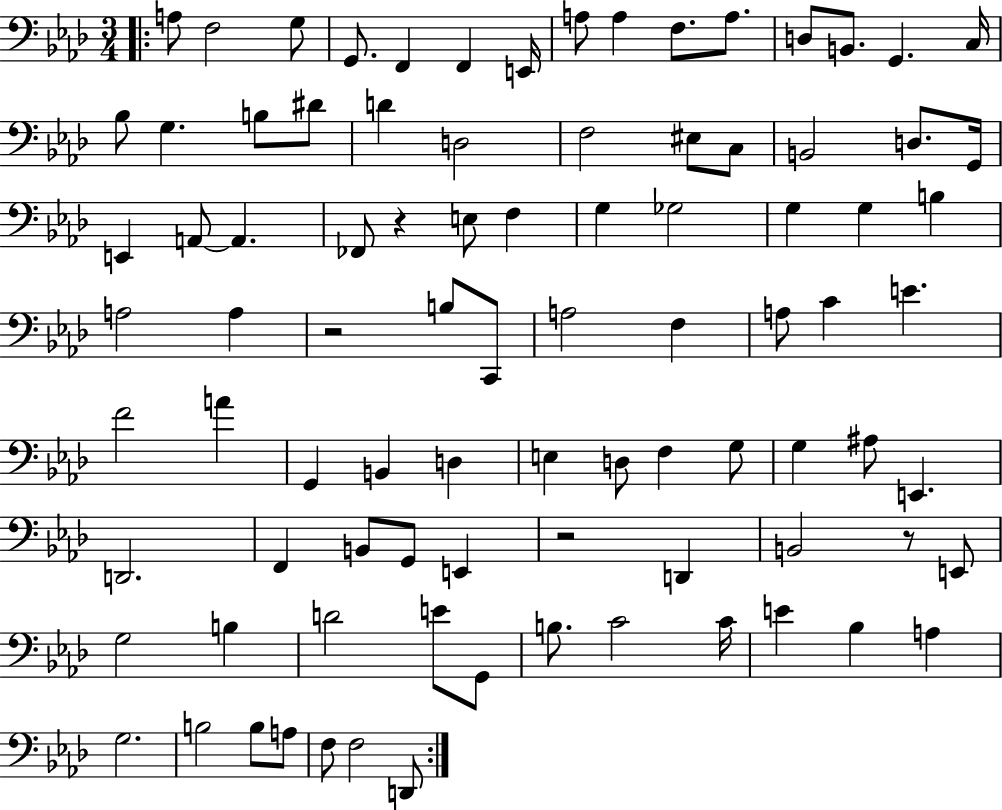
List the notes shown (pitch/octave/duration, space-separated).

A3/e F3/h G3/e G2/e. F2/q F2/q E2/s A3/e A3/q F3/e. A3/e. D3/e B2/e. G2/q. C3/s Bb3/e G3/q. B3/e D#4/e D4/q D3/h F3/h E#3/e C3/e B2/h D3/e. G2/s E2/q A2/e A2/q. Fb2/e R/q E3/e F3/q G3/q Gb3/h G3/q G3/q B3/q A3/h A3/q R/h B3/e C2/e A3/h F3/q A3/e C4/q E4/q. F4/h A4/q G2/q B2/q D3/q E3/q D3/e F3/q G3/e G3/q A#3/e E2/q. D2/h. F2/q B2/e G2/e E2/q R/h D2/q B2/h R/e E2/e G3/h B3/q D4/h E4/e G2/e B3/e. C4/h C4/s E4/q Bb3/q A3/q G3/h. B3/h B3/e A3/e F3/e F3/h D2/e